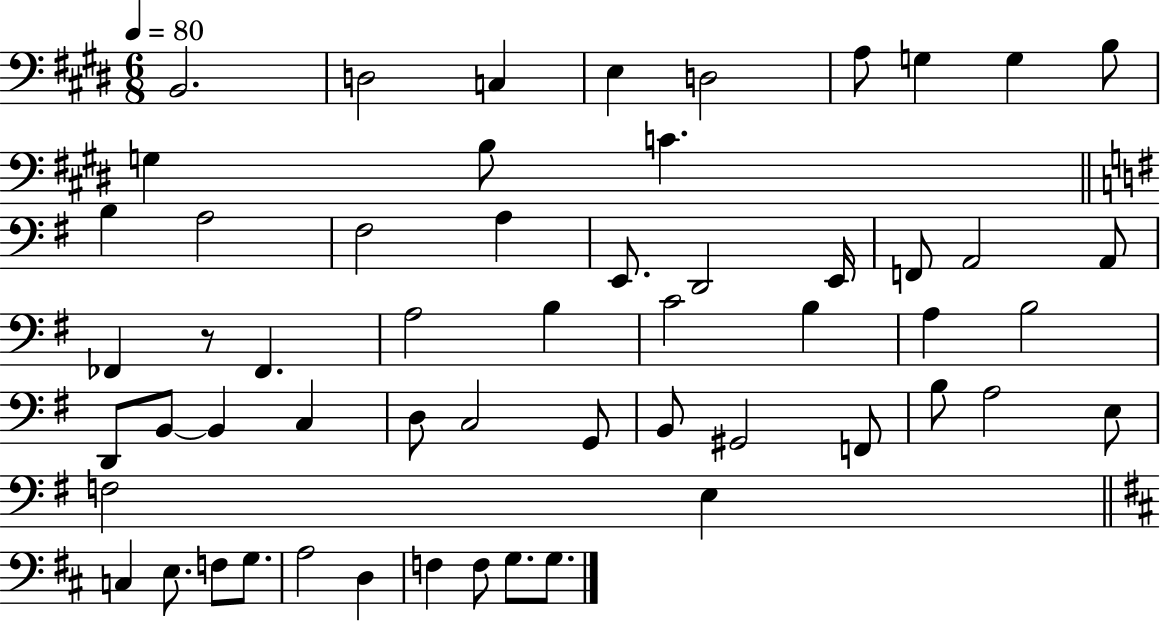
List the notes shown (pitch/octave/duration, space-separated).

B2/h. D3/h C3/q E3/q D3/h A3/e G3/q G3/q B3/e G3/q B3/e C4/q. B3/q A3/h F#3/h A3/q E2/e. D2/h E2/s F2/e A2/h A2/e Fb2/q R/e Fb2/q. A3/h B3/q C4/h B3/q A3/q B3/h D2/e B2/e B2/q C3/q D3/e C3/h G2/e B2/e G#2/h F2/e B3/e A3/h E3/e F3/h E3/q C3/q E3/e. F3/e G3/e. A3/h D3/q F3/q F3/e G3/e. G3/e.